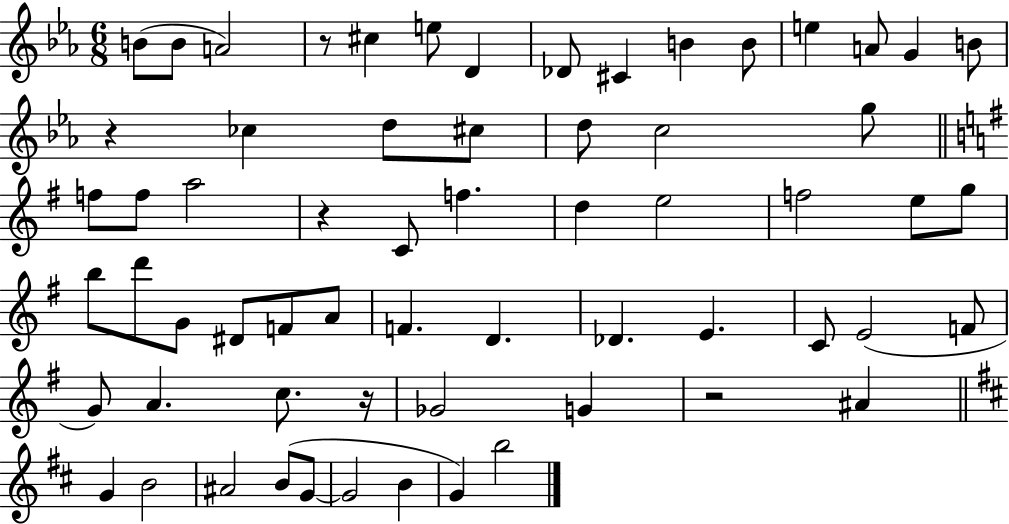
{
  \clef treble
  \numericTimeSignature
  \time 6/8
  \key ees \major
  b'8( b'8 a'2) | r8 cis''4 e''8 d'4 | des'8 cis'4 b'4 b'8 | e''4 a'8 g'4 b'8 | \break r4 ces''4 d''8 cis''8 | d''8 c''2 g''8 | \bar "||" \break \key g \major f''8 f''8 a''2 | r4 c'8 f''4. | d''4 e''2 | f''2 e''8 g''8 | \break b''8 d'''8 g'8 dis'8 f'8 a'8 | f'4. d'4. | des'4. e'4. | c'8 e'2( f'8 | \break g'8) a'4. c''8. r16 | ges'2 g'4 | r2 ais'4 | \bar "||" \break \key d \major g'4 b'2 | ais'2 b'8( g'8~ | g'2 b'4 | g'4) b''2 | \break \bar "|."
}